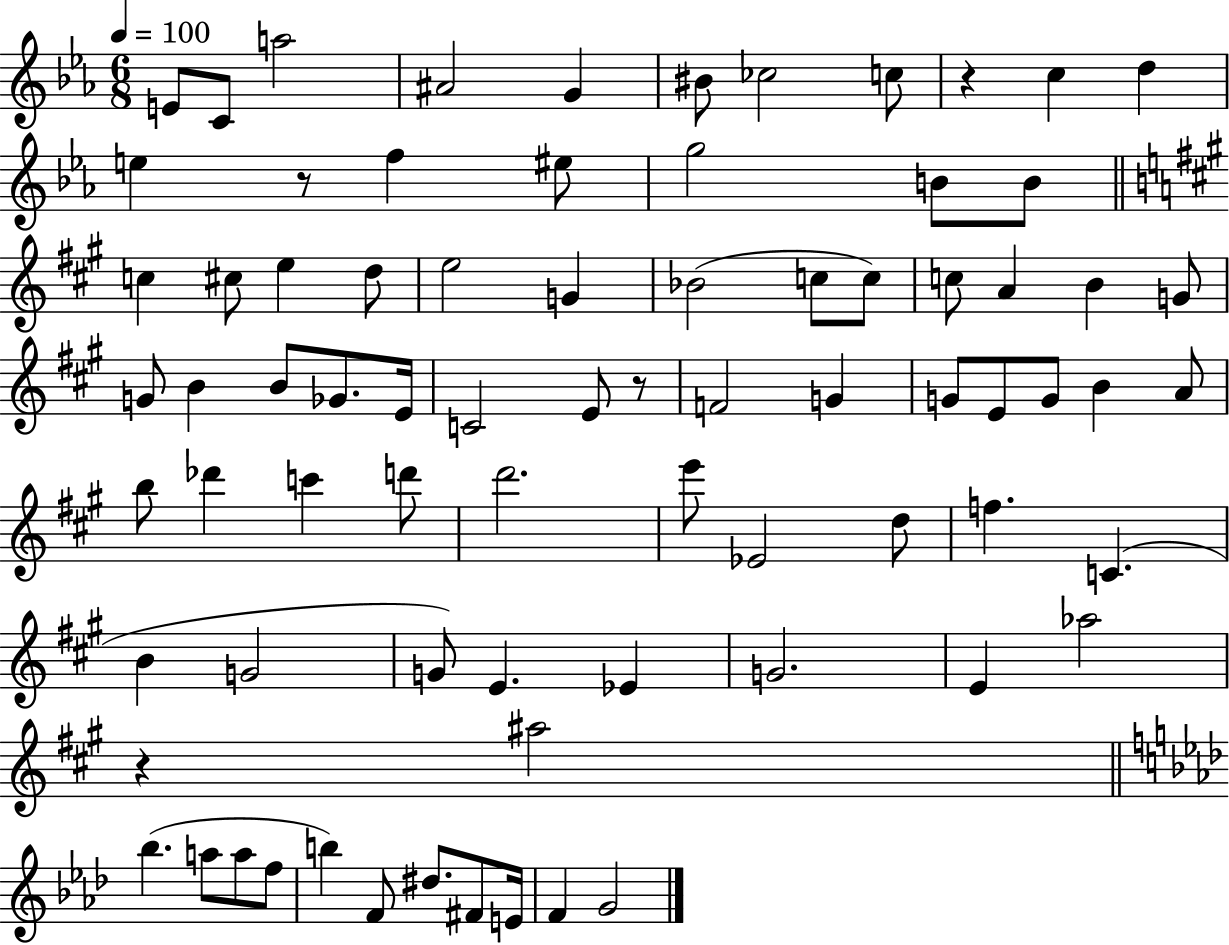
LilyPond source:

{
  \clef treble
  \numericTimeSignature
  \time 6/8
  \key ees \major
  \tempo 4 = 100
  e'8 c'8 a''2 | ais'2 g'4 | bis'8 ces''2 c''8 | r4 c''4 d''4 | \break e''4 r8 f''4 eis''8 | g''2 b'8 b'8 | \bar "||" \break \key a \major c''4 cis''8 e''4 d''8 | e''2 g'4 | bes'2( c''8 c''8) | c''8 a'4 b'4 g'8 | \break g'8 b'4 b'8 ges'8. e'16 | c'2 e'8 r8 | f'2 g'4 | g'8 e'8 g'8 b'4 a'8 | \break b''8 des'''4 c'''4 d'''8 | d'''2. | e'''8 ees'2 d''8 | f''4. c'4.( | \break b'4 g'2 | g'8) e'4. ees'4 | g'2. | e'4 aes''2 | \break r4 ais''2 | \bar "||" \break \key aes \major bes''4.( a''8 a''8 f''8 | b''4) f'8 dis''8. fis'8 e'16 | f'4 g'2 | \bar "|."
}